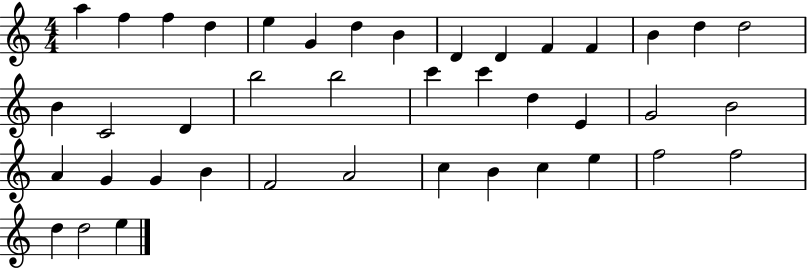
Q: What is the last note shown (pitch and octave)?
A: E5